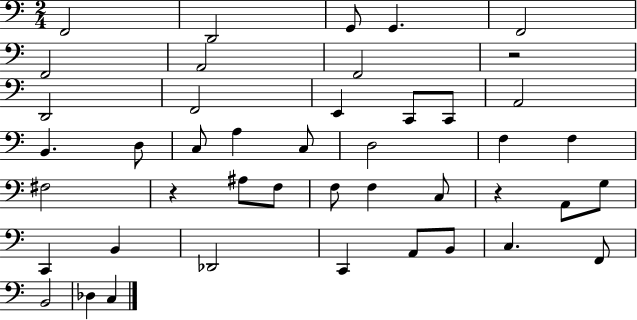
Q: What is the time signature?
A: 2/4